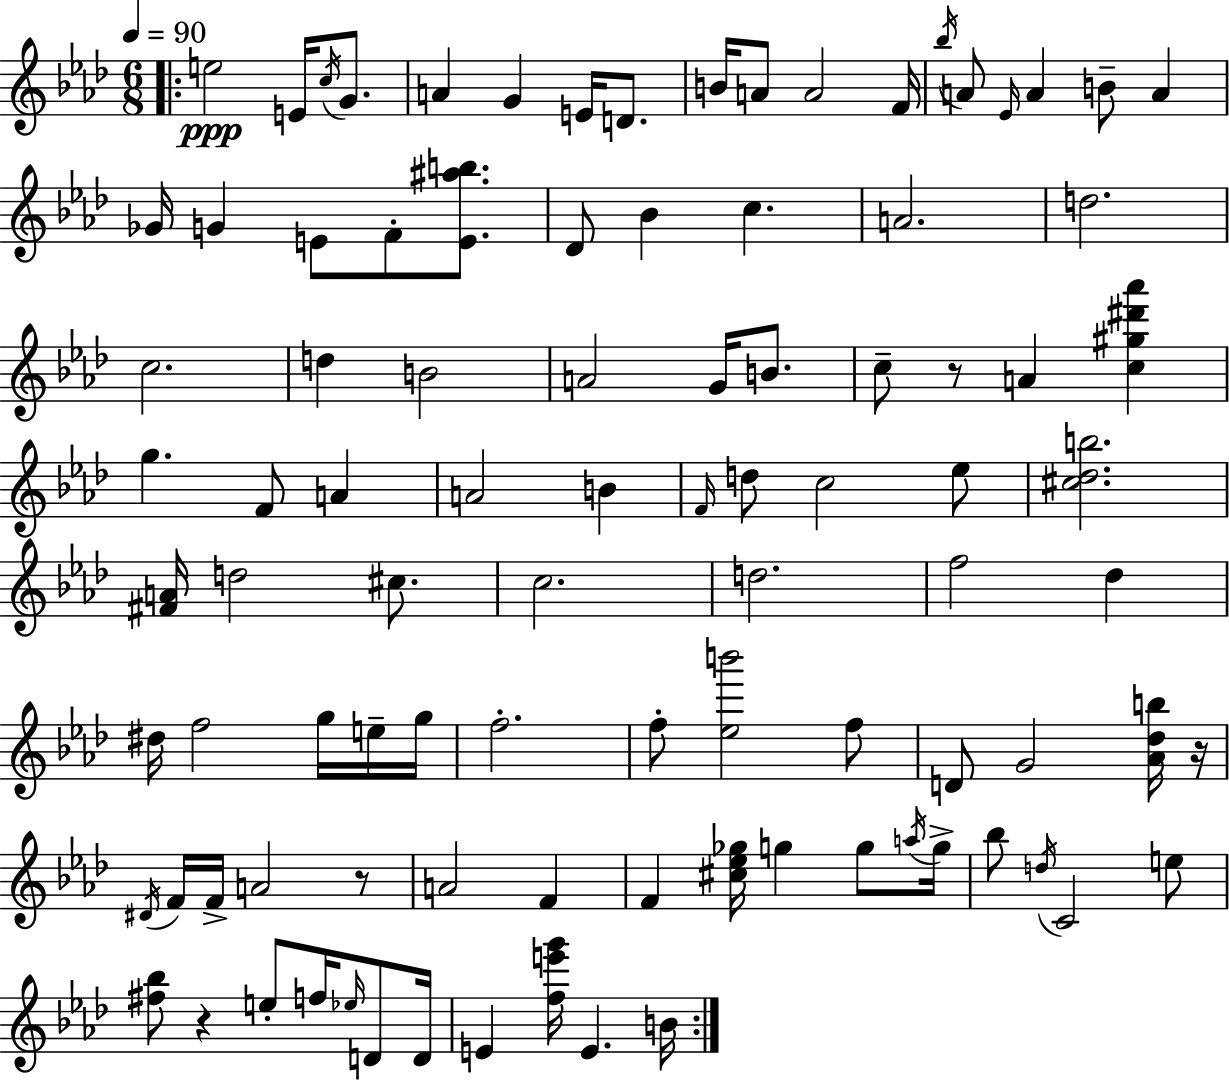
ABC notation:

X:1
T:
M:6/8
L:1/8
Q:1/4=90
K:Fm
|: !ppp!=e4 =E/2 {/c/2} G3/2 | =A2 G2 =E/2 =D3/2 | =B/2 =A =A4 F/2 | {/b/2} =A {E/2} =A2 !tenuto!=B =A2 |
_G/2 =G2 =E .F [=E^a=b]3/2 | D B2 c3 | =A6 | =d6 |
c6 | =d2 =B4 | =A4 G/2 =B3/2 | !tenuto!c z =A2 [c^g^d'_a']2 |
g3 F =A2 | =A4 =B2 | {F/2} =d c4 e | [^cd=b]6 |
[^F=A]/2 =d4 ^c3/2 | c6 | =d6 | f4 d2 |
^d/2 f4 g/2 !tenuto!=e/2 g/2 | .f6 | .f [e=b']4 f | =D G4 [A_d=b]/2 z/2 |
{/^D/2} F/2 !accent!F/2 =A4 z | =A4 F2 | F2 [^ce_g]/2 =g2 =g {/=a/2} !accent!=g/2 | b {/=d/2} C4 =e |
[^fb] z2 .=e =f/2 {_e/2} =D =D/2 | =E2 [f=e'g']/2 =E3 =B/2 :|